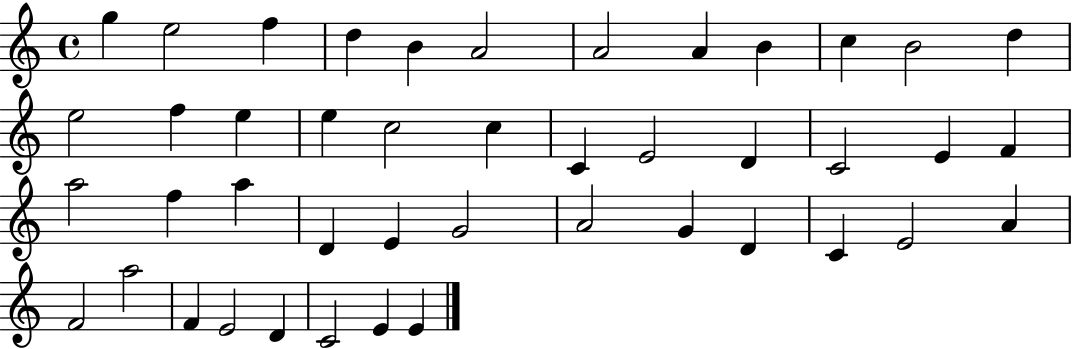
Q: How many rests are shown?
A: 0